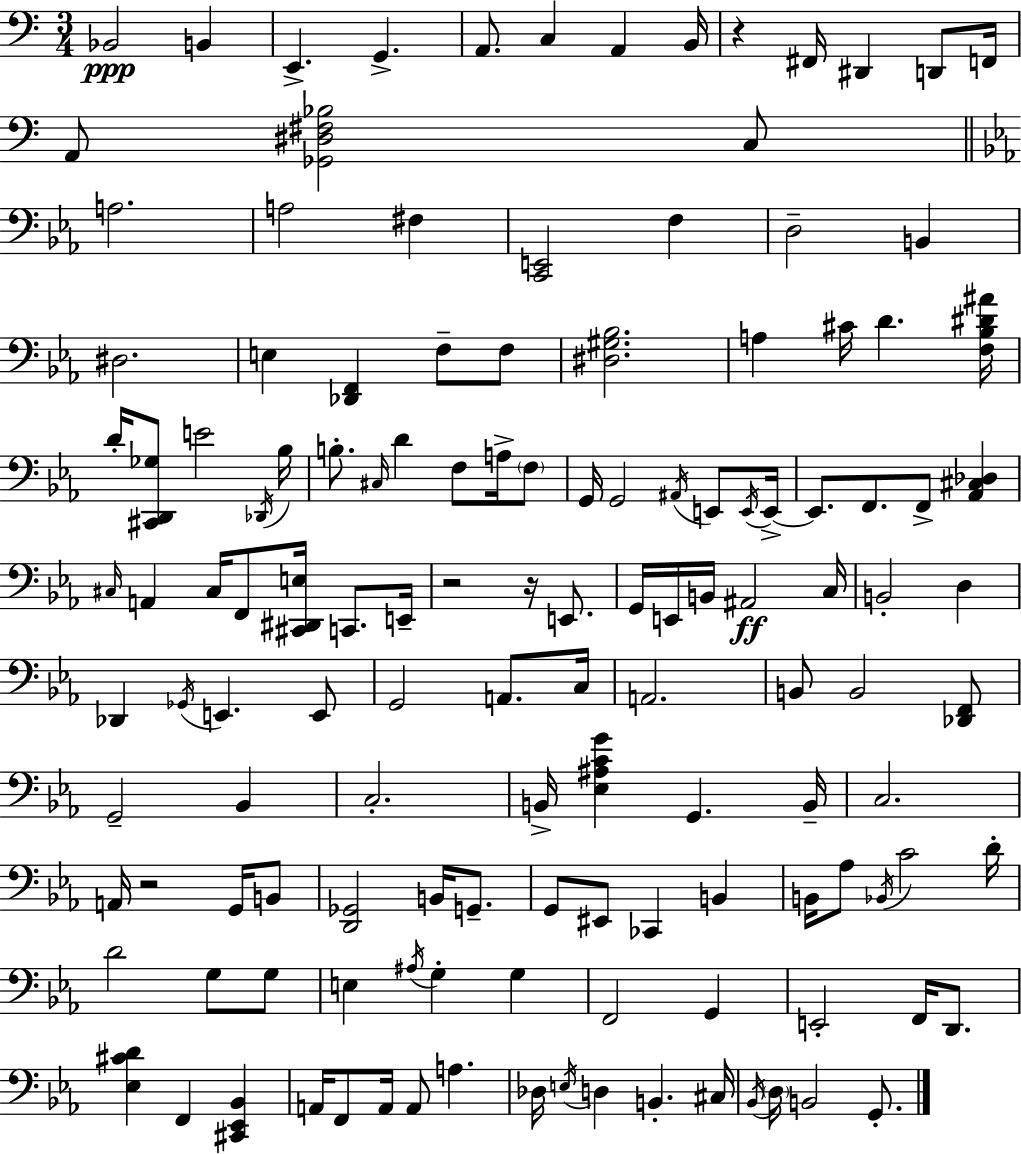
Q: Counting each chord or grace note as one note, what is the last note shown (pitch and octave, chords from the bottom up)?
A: G2